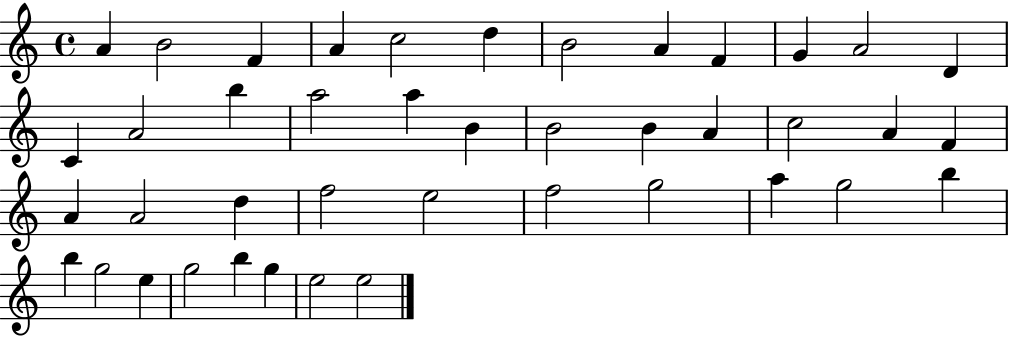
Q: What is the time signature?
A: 4/4